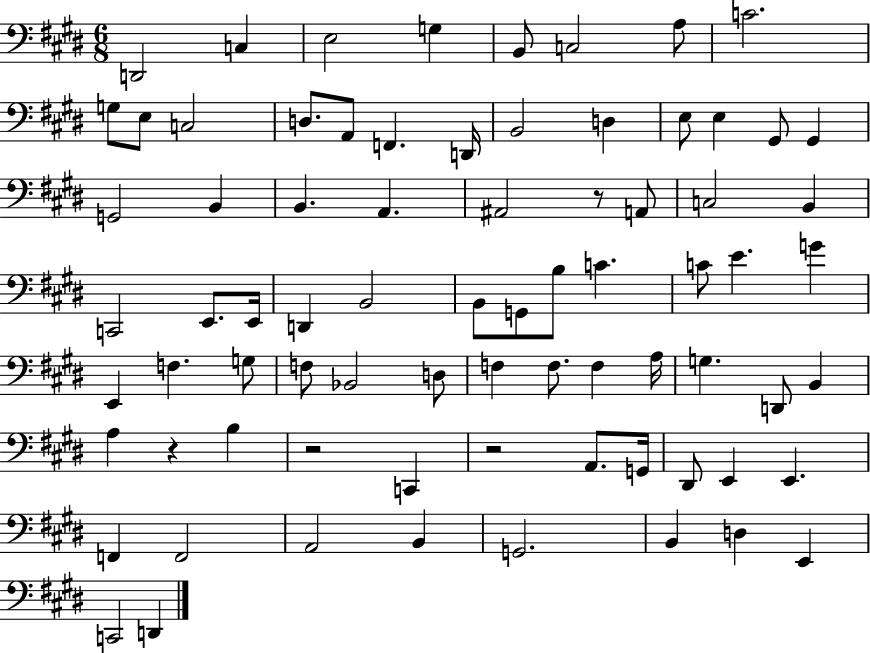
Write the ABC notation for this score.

X:1
T:
M:6/8
L:1/8
K:E clef=bass
=D,,4 =C,2 | E,4 =G,2 | B,, =C,4 A, | =C6 |
=G, E, =C,4 | =D,3/2 A,, =F,,3 =D,,/2 | B,,4 =D,2 | E, E,2 G,, G,,2 |
=G,,4 B,,2 | B,,3 A,,3 | ^A,,4 z =A,, | =C,4 B,,2 |
=C,,4 E,,3/2 E,,/2 | =D,,2 B,,4 | B,, =G,, B, =C3 | =C E3 =G2 |
E,,2 =F,3 =G, | =F, _B,,4 =D, | =F,2 =F,3/2 =F,2 A,/2 | =G,3 =D,, B,,2 |
A,2 z2 B,2 | z4 =C,,2 | z4 A,,3/2 =G,,/2 | D,, E,,2 E,,3 |
=F,,2 =F,,4 | A,,4 B,,2 | =G,,6 | B,,2 =D,2 E,,2 |
=C,,4 =D,,2 |]